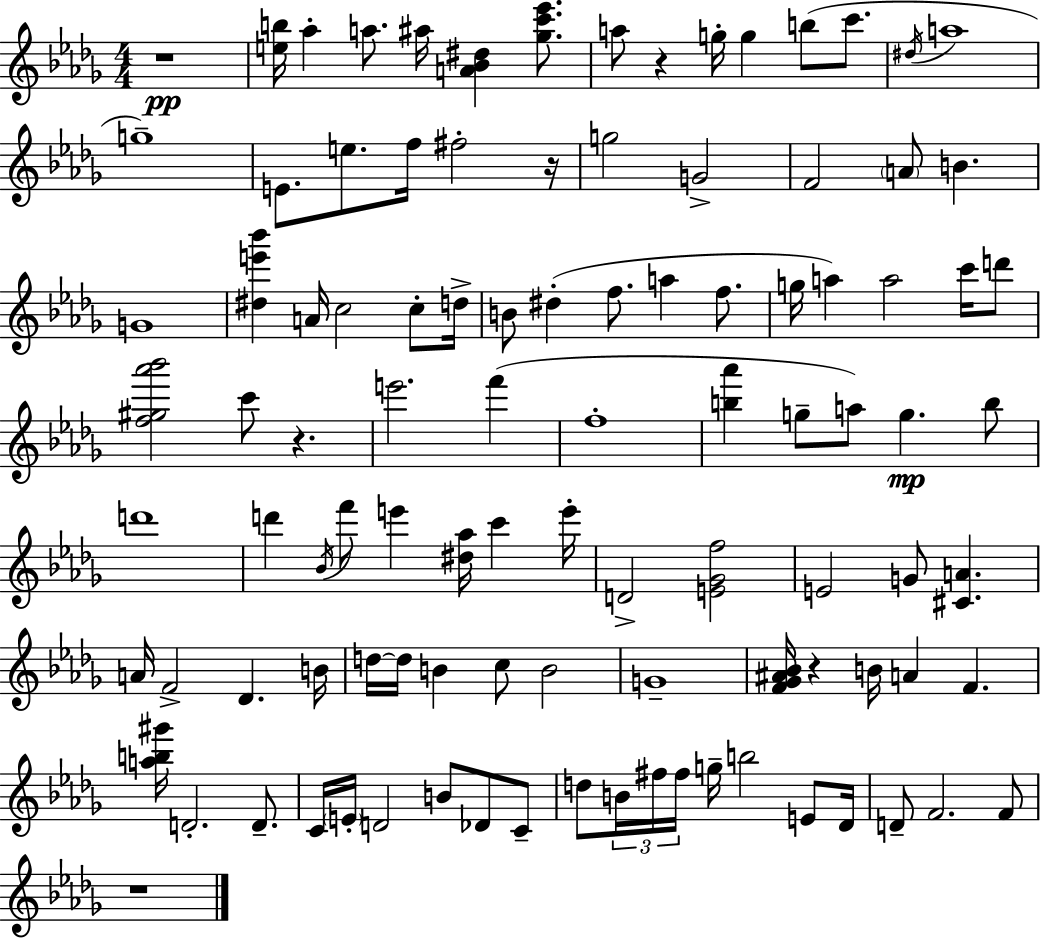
R/w [E5,B5]/s Ab5/q A5/e. A#5/s [A4,Bb4,D#5]/q [Gb5,C6,Eb6]/e. A5/e R/q G5/s G5/q B5/e C6/e. {D#5/s} A5/w G5/w E4/e. E5/e. F5/s F#5/h R/s G5/h G4/h F4/h A4/e B4/q. G4/w [D#5,E6,Bb6]/q A4/s C5/h C5/e D5/s B4/e D#5/q F5/e. A5/q F5/e. G5/s A5/q A5/h C6/s D6/e [F5,G#5,Ab6,Bb6]/h C6/e R/q. E6/h. F6/q F5/w [B5,Ab6]/q G5/e A5/e G5/q. B5/e D6/w D6/q {Bb4/s} F6/e E6/q [D#5,Ab5]/s C6/q E6/s D4/h [E4,Gb4,F5]/h E4/h G4/e [C#4,A4]/q. A4/s F4/h Db4/q. B4/s D5/s D5/s B4/q C5/e B4/h G4/w [F4,Gb4,A#4,Bb4]/s R/q B4/s A4/q F4/q. [A5,B5,G#6]/s D4/h. D4/e. C4/s E4/s D4/h B4/e Db4/e C4/e D5/e 3(B4/s F#5/s F#5/s) G5/s B5/h E4/e Db4/s D4/e F4/h. F4/e R/w